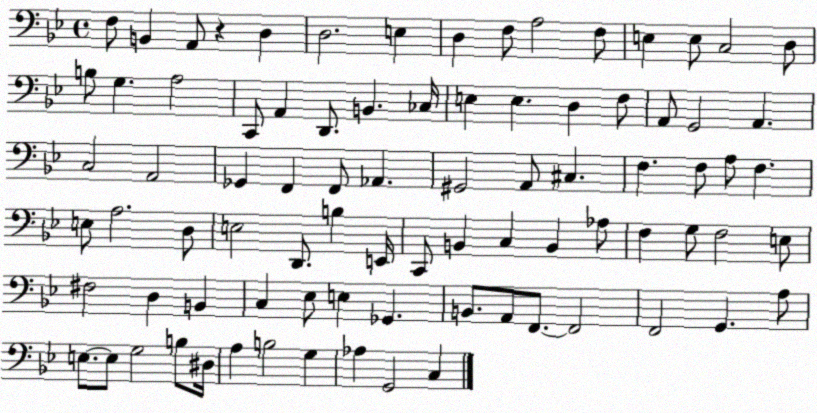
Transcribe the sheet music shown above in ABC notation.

X:1
T:
M:C
L:1/8
K:Bb clef=bass
F, =B,,2 A,, z2 D,2 | D,6 =E,2 | D,2 F, A,4 F, | =E,2 =E, C,4 D, |
=B, G,3 A,4 | C,, A,,2 D,,3/2 =B,,3 _C,/2 | =E,2 =E,3 D,2 F, | A,, G,,4 A,,3 |
C,4 A,,4 | _G,,2 F,,2 F,, _A,,3 | ^G,,4 A,, ^C,3 | F,3 F, A, F,3 |
=E, A,6 D, | =E,4 D,,3/2 =B,2 =E,,/2 | C,, =B,,2 C,2 =B,,2 _A, | F,2 G, F,4 =E, |
^F,4 D,2 =B,,2 | C,2 E, =E,2 _G,,3 | =B,,3/2 A,, F,,3/2- F,,4 | F,,4 G,,3 A, |
=E,3/2- =E, G,4 =B, ^D,/2 | A,2 =B,4 G,2 | _A,2 G,,4 C,2 |]